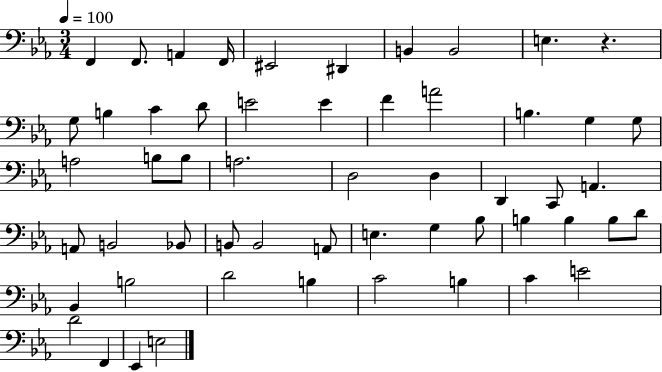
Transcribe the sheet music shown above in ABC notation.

X:1
T:
M:3/4
L:1/8
Q:1/4=100
K:Eb clef=bass
F,,2 F,,3/2 =A,,2 F,,/2 | ^E,,4 ^D,,2 | =B,,2 =B,,4 | =E,3 z3 |
G, =B,2 C2 D | =E4 =E2 | F2 =A4 | =B,3 G,2 G, |
=A,4 =B, =B, | =A,6 | D,4 D,2 | D,,2 C,, =A,,3 |
=A,, =B,,4 _B,, | =B,, =B,,4 =A,, | =E,3 G,2 B, | =B,2 =B,2 =B, D |
B,,2 =B,4 | D4 =B,2 | C4 =B,2 | C2 =E4 |
D4 F,,2 | E,,2 =E,4 |]